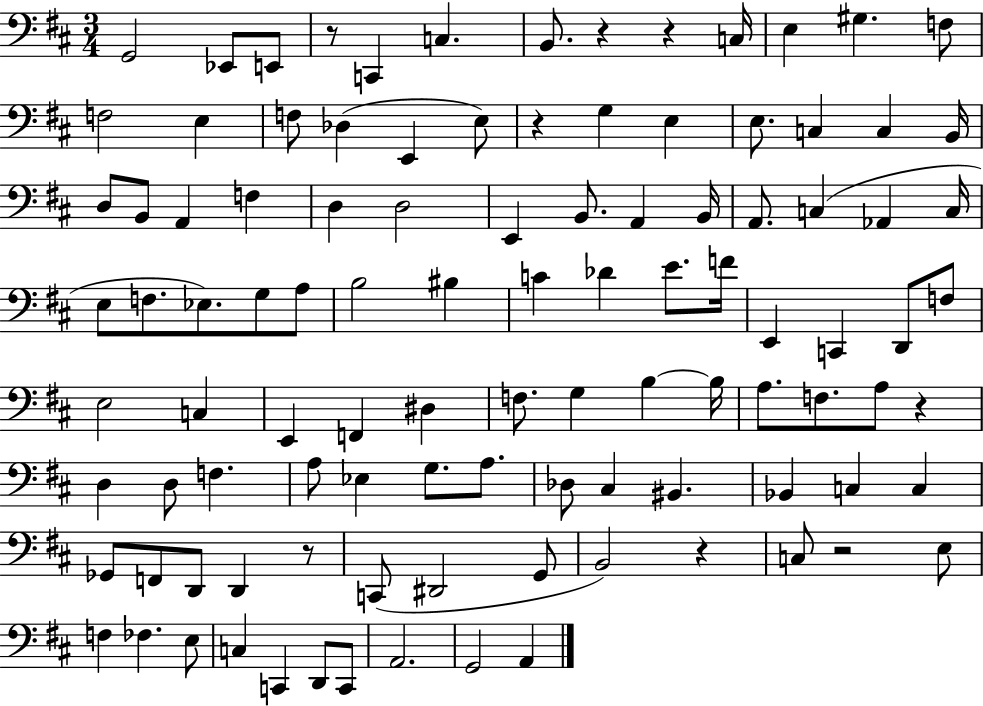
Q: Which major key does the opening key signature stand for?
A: D major